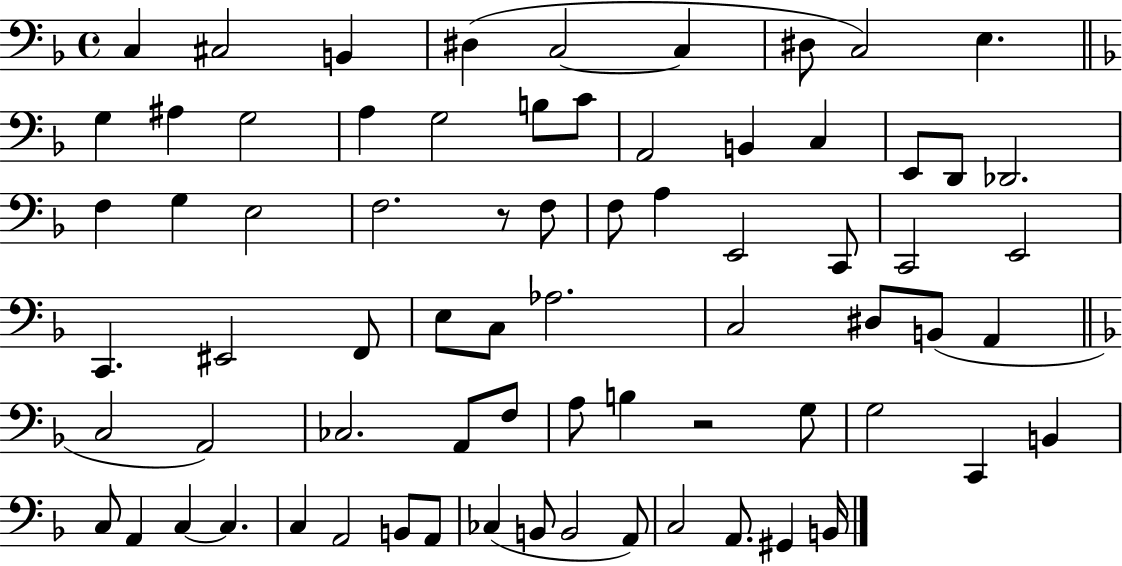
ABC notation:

X:1
T:
M:C
L:1/8
K:F clef=bass
C,2 ^C,4 =B,,2 | (^D,2 C,4- C,2 | ^D, C,4) E,3 ||
K:Dm clef=bass
G,2 ^A,2 G,4 | A,2 G,4 =B, C | A,,4 =B,,2 C,2 | E,, D,, _D,,6 |
F,2 G,2 E,4 | F,6 z F, | F, A,2 E,,4 C,, | C,,4 E,,4 |
C,,3 ^E,,4 F,, | E, C, _A,6 | C,4 ^D, (=B,, A,,2 ||
K:Dm clef=bass
C,4 A,,4) | _C,6 A,, F, | A, =B,2 z4 G, | G,4 C,,2 =B,,2 |
C, A,,2 C,2- C,3 | C,2 A,,4 =B,, A,, | (_C,2 =B,, =B,,4 A,,) | C,4 A,,3/2 ^G,,2 =B,,/2 |]